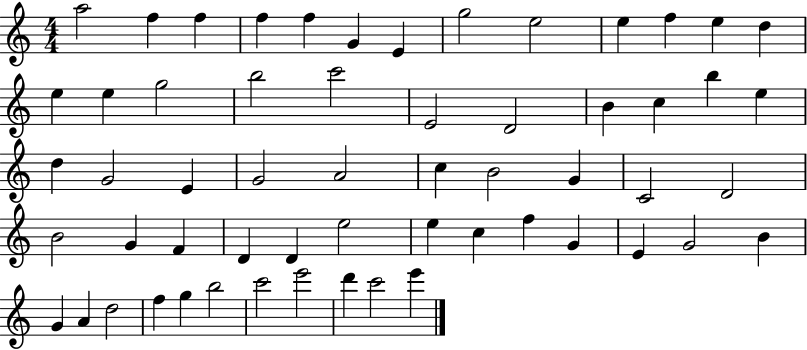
X:1
T:
M:4/4
L:1/8
K:C
a4 f2 f2 | f2 f2 G2 E2 | g4 e4 | e2 f2 e2 d2 |
e2 e2 g4 | b4 c'4 | E4 D4 | B2 c2 b2 e2 |
d2 G4 E2 | G4 A4 | c2 B4 G2 | C4 D4 |
B4 G2 F2 | D2 D2 e4 | e2 c2 f2 G2 | E2 G4 B2 |
G2 A2 d4 | f2 g2 b4 | c'4 e'4 | d'2 c'4 e'2 |]